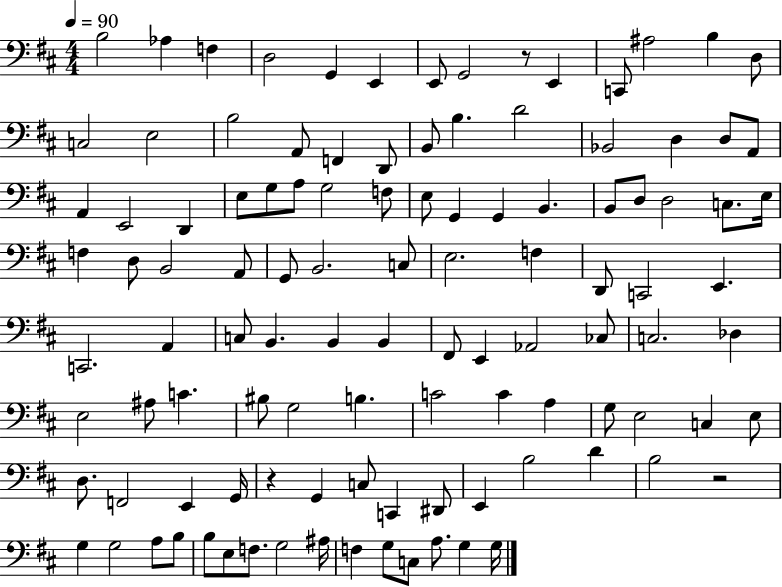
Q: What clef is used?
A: bass